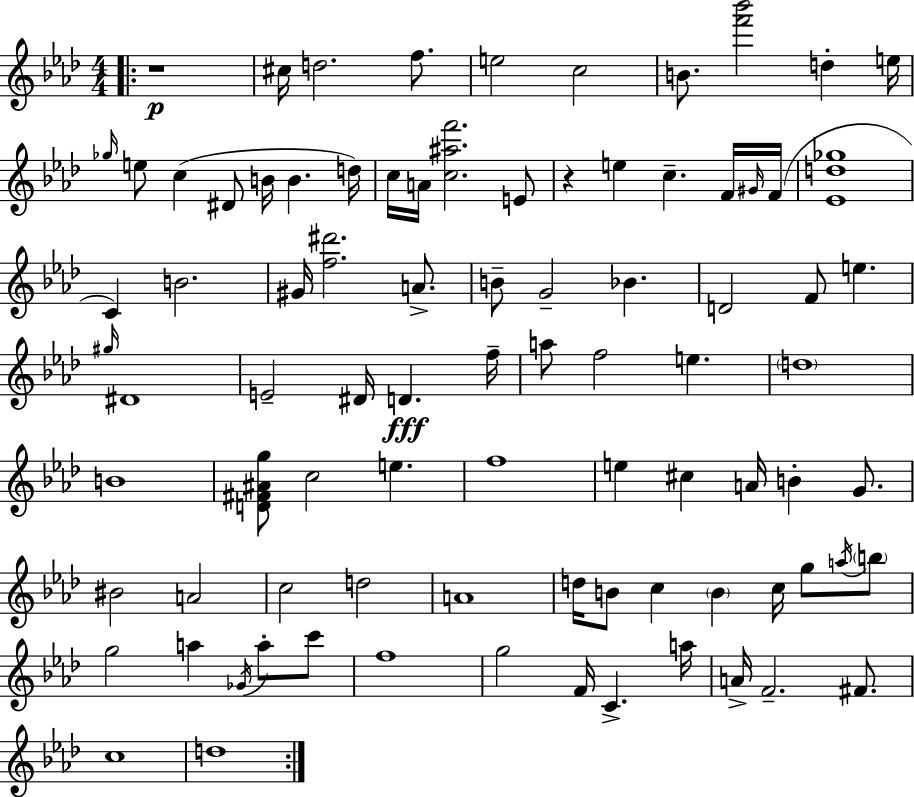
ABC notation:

X:1
T:
M:4/4
L:1/8
K:Ab
|: !p!z8 | ^c/2 =d6 f3/2 | =e4 c4 | =B3/2 [f'_b']4 .=d2 =e/2 |
{_g/2} =e (c2 ^D =B/2 =B3 =d/2) | c/2 =A/2 [c^af']6 =E | z2 =e2 !tenuto!c3 F/2 {^G/2} (F/2 | [E=d_g]8 |
C2) =B6 | ^G/2 [f^d']6 !accent!=A3/2 | !tenuto!=B !tenuto!G4 _B3 | =D4 F =e3 |
{^g/2} ^D8 | !tenuto!=E4 ^D/2 !fff!=D3 !tenuto!f/2 | =a f4 =e3 | =d8 |
=B8 | [=D^F^Ag] c4 =e3 | f8 | =e2 ^c2 =A/2 .=B2 G3/2 |
^B4 =A4 | c4 =d4 | =A8 | =d/2 =B c2 =B2 c/2 g {/=a/2} =b |
g4 =a2 {/_G/2} .=a c' | f8 | g4 F/2 !accent!C3 =a/2 | !accent!=A/2 !tenuto!F6 ^F3/2 |
c8 | =d8 :|